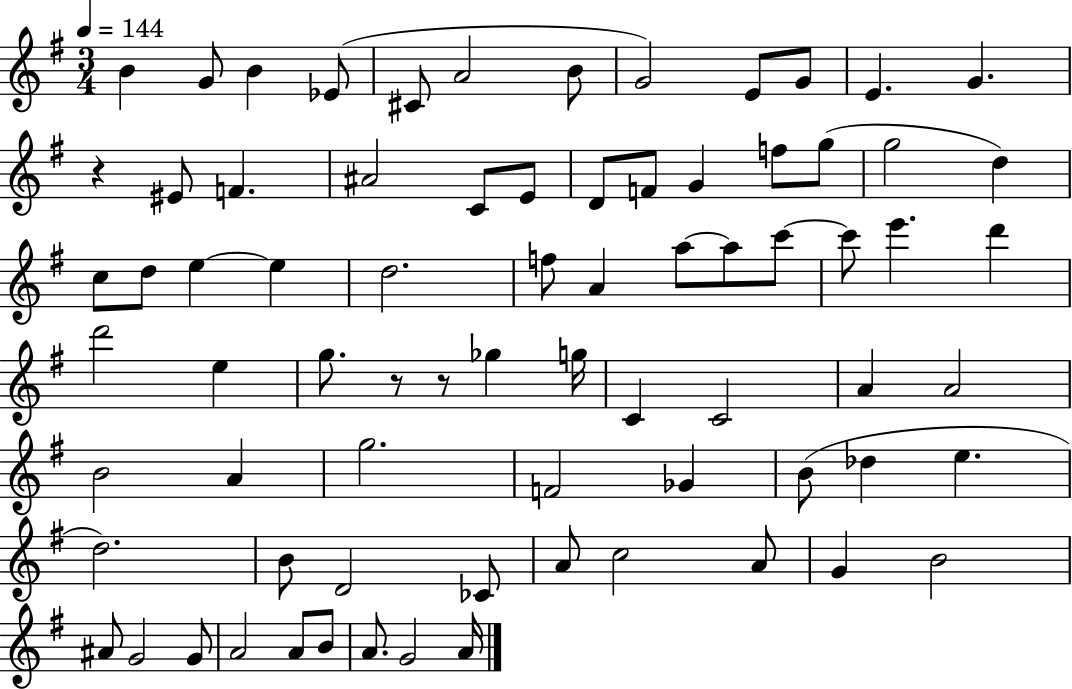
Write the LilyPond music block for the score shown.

{
  \clef treble
  \numericTimeSignature
  \time 3/4
  \key g \major
  \tempo 4 = 144
  b'4 g'8 b'4 ees'8( | cis'8 a'2 b'8 | g'2) e'8 g'8 | e'4. g'4. | \break r4 eis'8 f'4. | ais'2 c'8 e'8 | d'8 f'8 g'4 f''8 g''8( | g''2 d''4) | \break c''8 d''8 e''4~ e''4 | d''2. | f''8 a'4 a''8~ a''8 c'''8~ | c'''8 e'''4. d'''4 | \break d'''2 e''4 | g''8. r8 r8 ges''4 g''16 | c'4 c'2 | a'4 a'2 | \break b'2 a'4 | g''2. | f'2 ges'4 | b'8( des''4 e''4. | \break d''2.) | b'8 d'2 ces'8 | a'8 c''2 a'8 | g'4 b'2 | \break ais'8 g'2 g'8 | a'2 a'8 b'8 | a'8. g'2 a'16 | \bar "|."
}